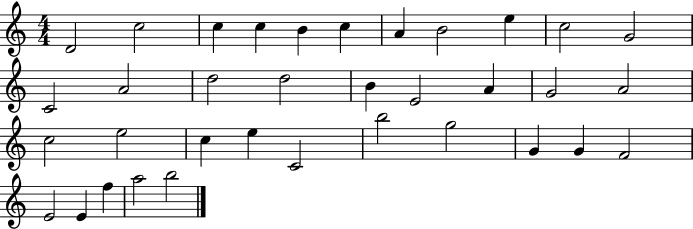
X:1
T:
M:4/4
L:1/8
K:C
D4 c4 | c2 c2 B2 c2 | A2 B4 e2 | c4 G4 |
C4 A4 | d4 d4 | B2 E4 A2 | G4 A4 |
c4 e4 | c2 e2 C4 | b4 g4 | G2 G2 F4 |
E4 E2 f2 | a4 b4 |]